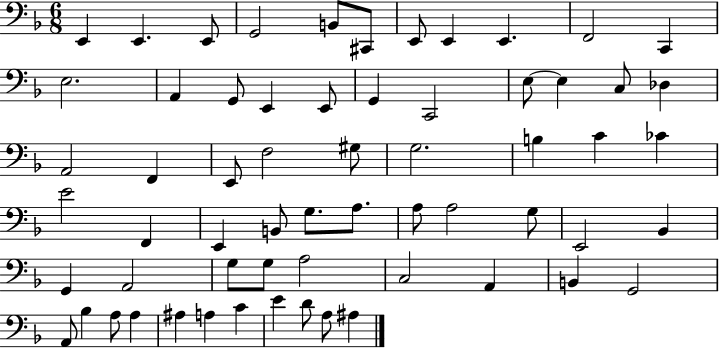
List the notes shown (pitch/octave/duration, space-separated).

E2/q E2/q. E2/e G2/h B2/e C#2/e E2/e E2/q E2/q. F2/h C2/q E3/h. A2/q G2/e E2/q E2/e G2/q C2/h E3/e E3/q C3/e Db3/q A2/h F2/q E2/e F3/h G#3/e G3/h. B3/q C4/q Cb4/q E4/h F2/q E2/q B2/e G3/e. A3/e. A3/e A3/h G3/e E2/h Bb2/q G2/q A2/h G3/e G3/e A3/h C3/h A2/q B2/q G2/h A2/e Bb3/q A3/e A3/q A#3/q A3/q C4/q E4/q D4/e A3/e A#3/q